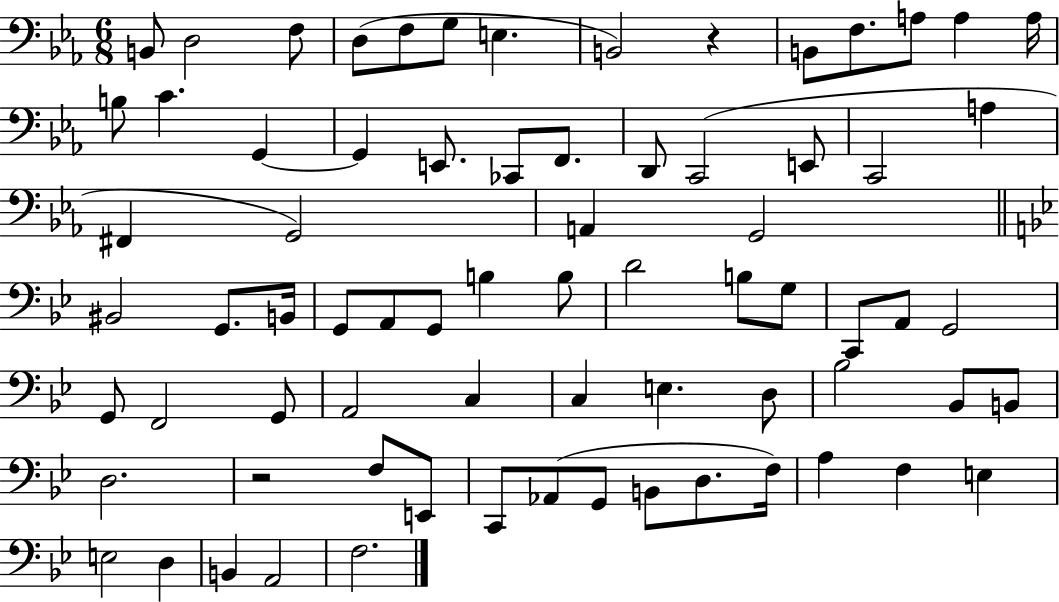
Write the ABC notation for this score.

X:1
T:
M:6/8
L:1/8
K:Eb clef=bass
=B,, D,4 F, | (D, F, G, =E,3 | =B,,4) z2 | =B,, F,3/2 =A, =A,2 =A,/2 |
=B, C3 G,,2- | G,,2 =E,,3/2 _C,, F,,3/2 | D,, (C,,4 =E,, | C,,4 =A,2 |
^F,,2 G,,4) | =A,,2 G,,4 ||
K:Bb clef=bass
^B,,4 G,,3/2 =B,,/2 | G,, A,, G,, =B,2 =B, | D4 =B, G, | C,, A,, G,,4 |
G,, F,,4 G,, | A,,4 C,2 | C,2 =E,3 D, | B,4 B,, =B,, |
D,6 | z4 F, =E,, | C,, (_A,, G,, =B,, D,3/2 F,/2) | A,2 F,2 =E,2 |
=E,4 D,2 | =B,,2 A,,4 | F,6 |]